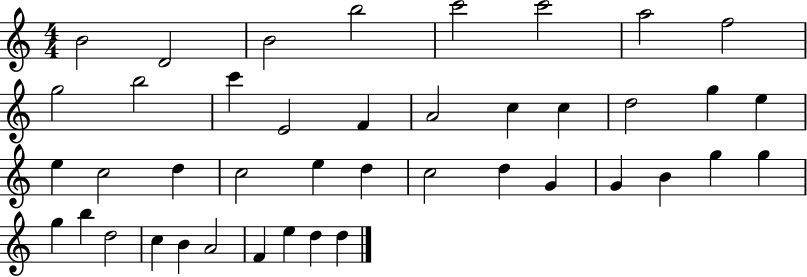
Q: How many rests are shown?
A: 0